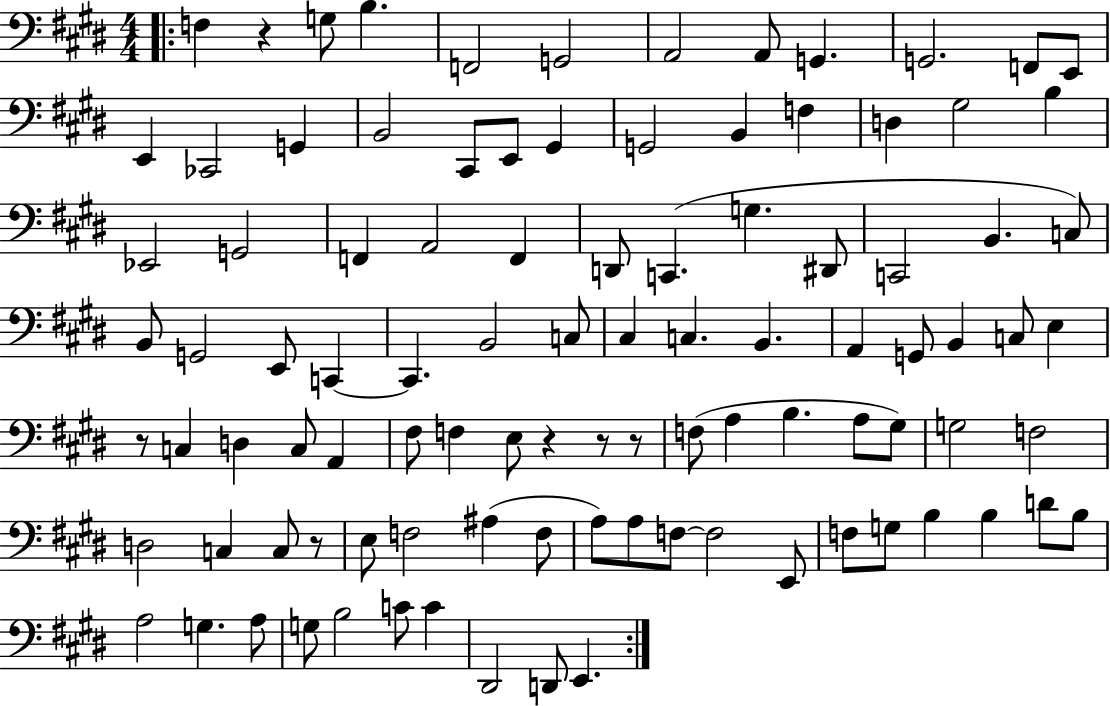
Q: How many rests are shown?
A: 6